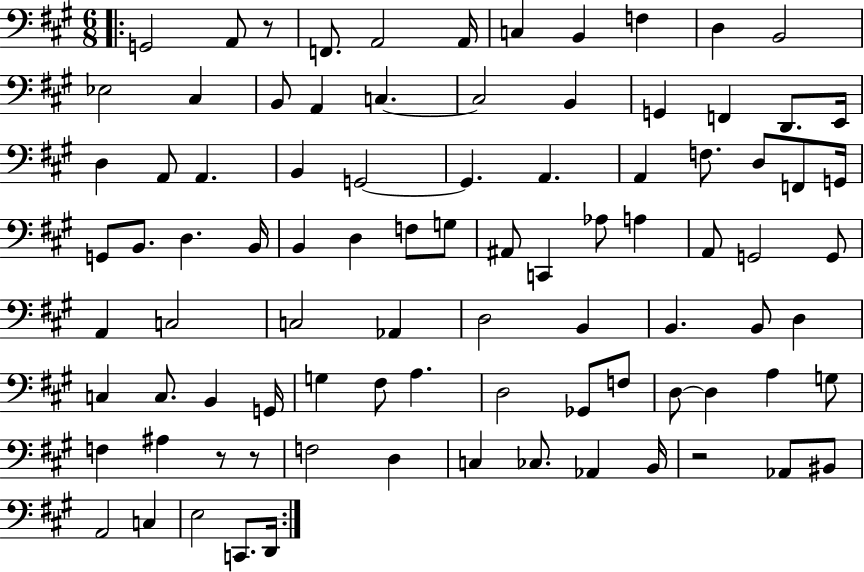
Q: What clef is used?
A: bass